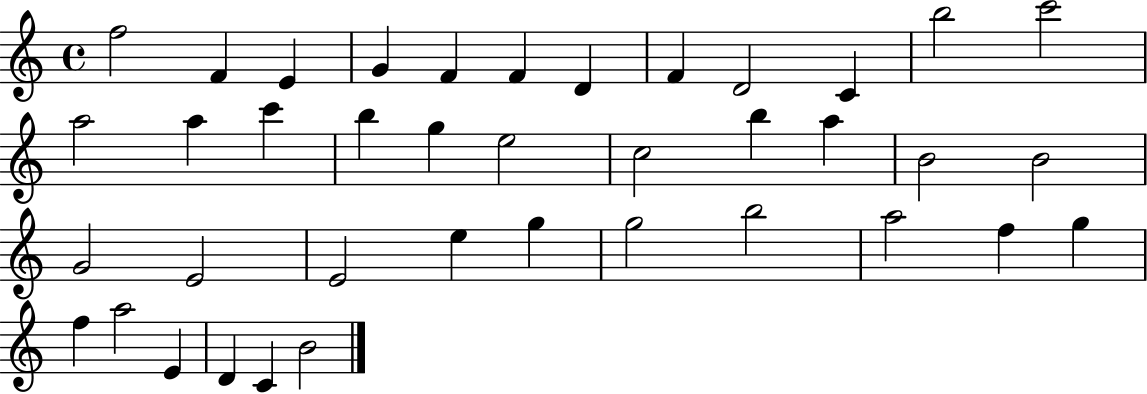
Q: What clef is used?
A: treble